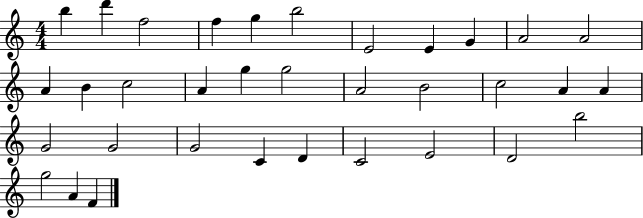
B5/q D6/q F5/h F5/q G5/q B5/h E4/h E4/q G4/q A4/h A4/h A4/q B4/q C5/h A4/q G5/q G5/h A4/h B4/h C5/h A4/q A4/q G4/h G4/h G4/h C4/q D4/q C4/h E4/h D4/h B5/h G5/h A4/q F4/q